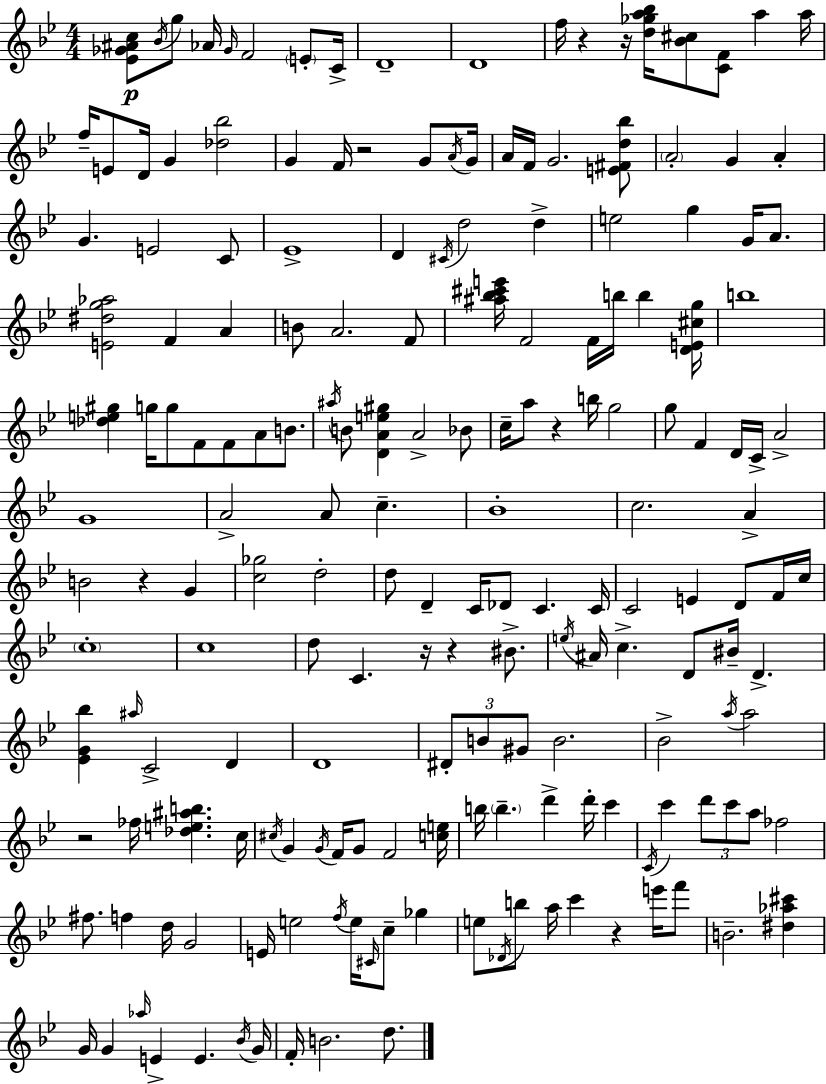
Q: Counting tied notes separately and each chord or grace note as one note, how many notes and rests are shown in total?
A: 184